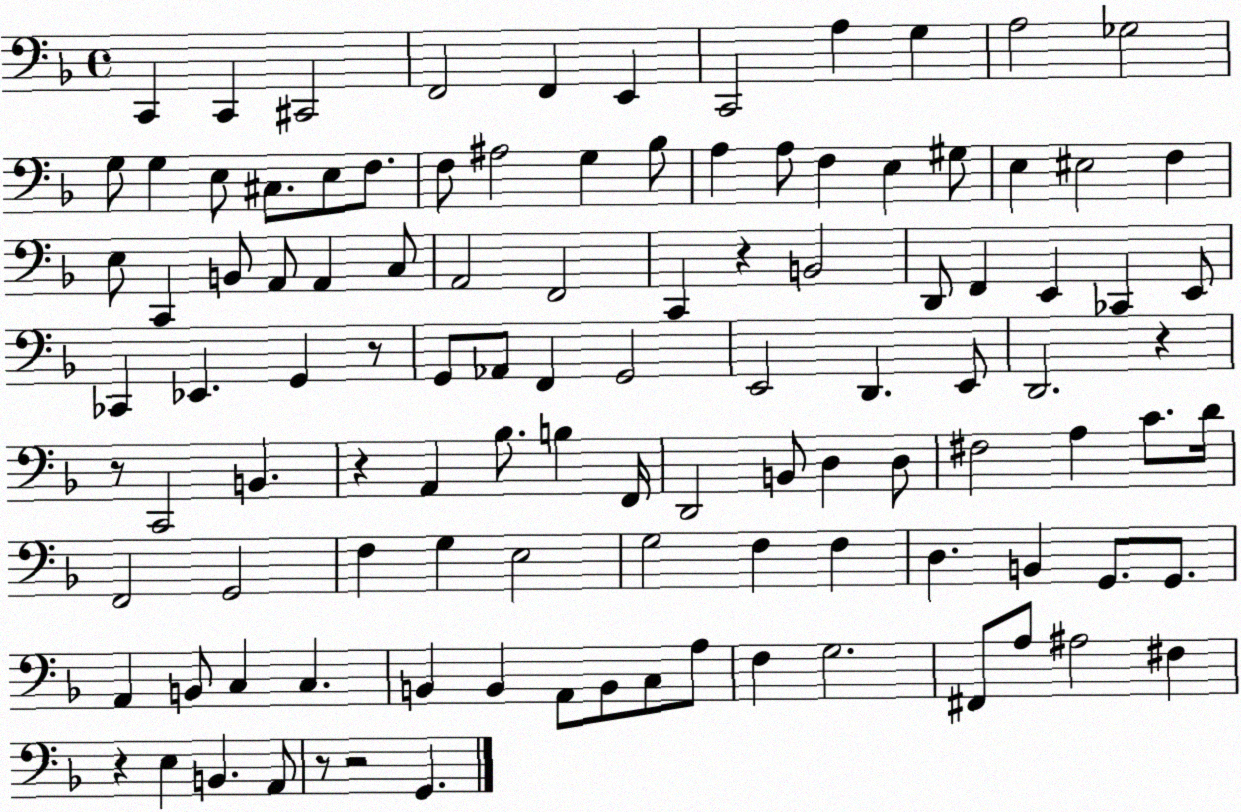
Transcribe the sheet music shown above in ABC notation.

X:1
T:
M:C
L:1/8
K:F clef=bass
C,,2 C,,2 ^C,,4 | F,,4 F,,2 E,,2 | C,,4 A,2 G,2 | A,4 _G,4 |
G, G,2 E, ^C,3/2 E, F,3/2 | F, ^A,4 G,2 B, | A,2 A, F,2 E,2 ^G, | E,2 ^E,4 F,2 |
E, C,,2 =B,, A,, A,,2 C, | A,,4 F,,4 | C,,2 z2 =B,,4 | D,, F,,2 E,,2 _C,,2 E,, |
_C,,2 _E,,3 G,,2 z | G,, _A,, F,,2 G,,4 | E,,4 D,,3 E,, | D,,6 z2 |
z C,,4 =B,,3 | z2 A,,2 B,3/2 =B,2 F,,/2 | D,,4 =B,, D,2 D, | ^F,4 A,2 C3/2 D/2 |
F,,4 G,,4 | F,2 G,2 E,4 | G,4 F,2 F,2 | D,3 =B,,2 G,,3/2 G,,3/2 |
A,,2 =B,, C,2 C,3 | =B,,2 =B,,2 A,, =B,, C, A, | F,2 G,6 | ^F,, A, ^A,4 ^F,2 |
z2 E,2 =B,,3 A,, | z z4 G,,3 |]